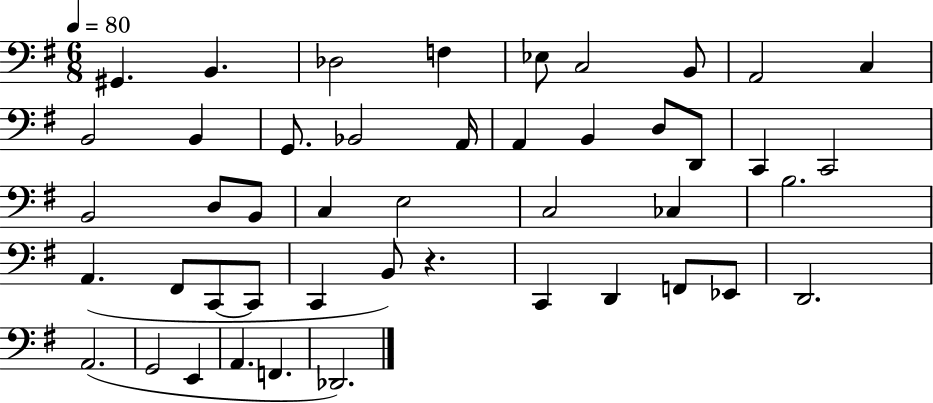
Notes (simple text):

G#2/q. B2/q. Db3/h F3/q Eb3/e C3/h B2/e A2/h C3/q B2/h B2/q G2/e. Bb2/h A2/s A2/q B2/q D3/e D2/e C2/q C2/h B2/h D3/e B2/e C3/q E3/h C3/h Cb3/q B3/h. A2/q. F#2/e C2/e C2/e C2/q B2/e R/q. C2/q D2/q F2/e Eb2/e D2/h. A2/h. G2/h E2/q A2/q. F2/q. Db2/h.